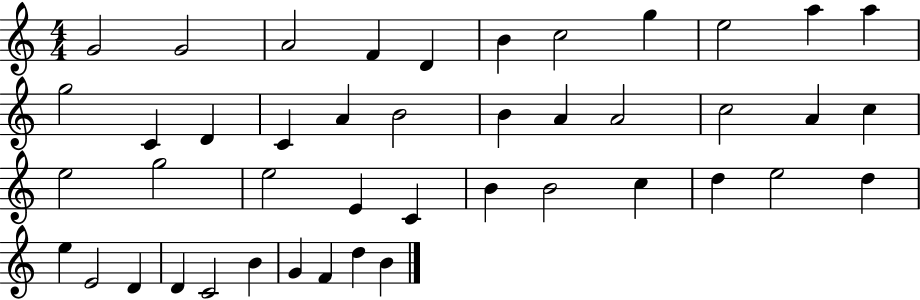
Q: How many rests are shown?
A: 0